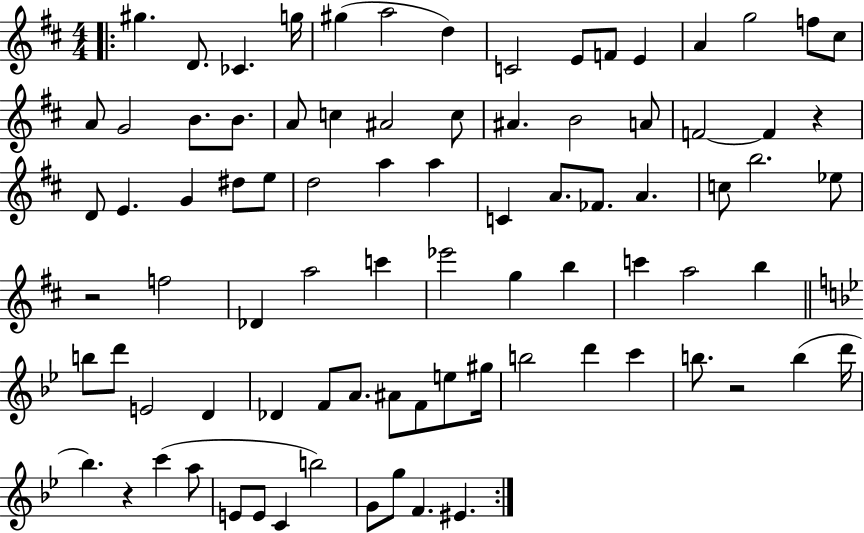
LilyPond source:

{
  \clef treble
  \numericTimeSignature
  \time 4/4
  \key d \major
  \repeat volta 2 { \bar ".|:" gis''4. d'8. ces'4. g''16 | gis''4( a''2 d''4) | c'2 e'8 f'8 e'4 | a'4 g''2 f''8 cis''8 | \break a'8 g'2 b'8. b'8. | a'8 c''4 ais'2 c''8 | ais'4. b'2 a'8 | f'2~ f'4 r4 | \break d'8 e'4. g'4 dis''8 e''8 | d''2 a''4 a''4 | c'4 a'8. fes'8. a'4. | c''8 b''2. ees''8 | \break r2 f''2 | des'4 a''2 c'''4 | ees'''2 g''4 b''4 | c'''4 a''2 b''4 | \break \bar "||" \break \key g \minor b''8 d'''8 e'2 d'4 | des'4 f'8 a'8. ais'8 f'8 e''8 gis''16 | b''2 d'''4 c'''4 | b''8. r2 b''4( d'''16 | \break bes''4.) r4 c'''4( a''8 | e'8 e'8 c'4 b''2) | g'8 g''8 f'4. eis'4. | }
}